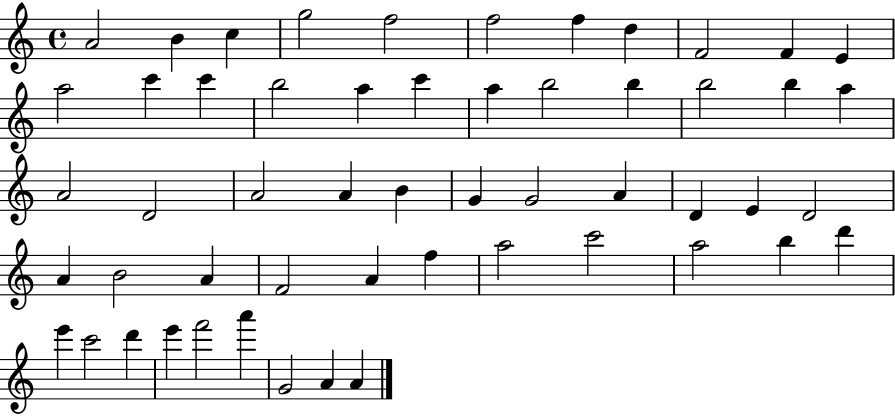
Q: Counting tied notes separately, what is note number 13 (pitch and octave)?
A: C6